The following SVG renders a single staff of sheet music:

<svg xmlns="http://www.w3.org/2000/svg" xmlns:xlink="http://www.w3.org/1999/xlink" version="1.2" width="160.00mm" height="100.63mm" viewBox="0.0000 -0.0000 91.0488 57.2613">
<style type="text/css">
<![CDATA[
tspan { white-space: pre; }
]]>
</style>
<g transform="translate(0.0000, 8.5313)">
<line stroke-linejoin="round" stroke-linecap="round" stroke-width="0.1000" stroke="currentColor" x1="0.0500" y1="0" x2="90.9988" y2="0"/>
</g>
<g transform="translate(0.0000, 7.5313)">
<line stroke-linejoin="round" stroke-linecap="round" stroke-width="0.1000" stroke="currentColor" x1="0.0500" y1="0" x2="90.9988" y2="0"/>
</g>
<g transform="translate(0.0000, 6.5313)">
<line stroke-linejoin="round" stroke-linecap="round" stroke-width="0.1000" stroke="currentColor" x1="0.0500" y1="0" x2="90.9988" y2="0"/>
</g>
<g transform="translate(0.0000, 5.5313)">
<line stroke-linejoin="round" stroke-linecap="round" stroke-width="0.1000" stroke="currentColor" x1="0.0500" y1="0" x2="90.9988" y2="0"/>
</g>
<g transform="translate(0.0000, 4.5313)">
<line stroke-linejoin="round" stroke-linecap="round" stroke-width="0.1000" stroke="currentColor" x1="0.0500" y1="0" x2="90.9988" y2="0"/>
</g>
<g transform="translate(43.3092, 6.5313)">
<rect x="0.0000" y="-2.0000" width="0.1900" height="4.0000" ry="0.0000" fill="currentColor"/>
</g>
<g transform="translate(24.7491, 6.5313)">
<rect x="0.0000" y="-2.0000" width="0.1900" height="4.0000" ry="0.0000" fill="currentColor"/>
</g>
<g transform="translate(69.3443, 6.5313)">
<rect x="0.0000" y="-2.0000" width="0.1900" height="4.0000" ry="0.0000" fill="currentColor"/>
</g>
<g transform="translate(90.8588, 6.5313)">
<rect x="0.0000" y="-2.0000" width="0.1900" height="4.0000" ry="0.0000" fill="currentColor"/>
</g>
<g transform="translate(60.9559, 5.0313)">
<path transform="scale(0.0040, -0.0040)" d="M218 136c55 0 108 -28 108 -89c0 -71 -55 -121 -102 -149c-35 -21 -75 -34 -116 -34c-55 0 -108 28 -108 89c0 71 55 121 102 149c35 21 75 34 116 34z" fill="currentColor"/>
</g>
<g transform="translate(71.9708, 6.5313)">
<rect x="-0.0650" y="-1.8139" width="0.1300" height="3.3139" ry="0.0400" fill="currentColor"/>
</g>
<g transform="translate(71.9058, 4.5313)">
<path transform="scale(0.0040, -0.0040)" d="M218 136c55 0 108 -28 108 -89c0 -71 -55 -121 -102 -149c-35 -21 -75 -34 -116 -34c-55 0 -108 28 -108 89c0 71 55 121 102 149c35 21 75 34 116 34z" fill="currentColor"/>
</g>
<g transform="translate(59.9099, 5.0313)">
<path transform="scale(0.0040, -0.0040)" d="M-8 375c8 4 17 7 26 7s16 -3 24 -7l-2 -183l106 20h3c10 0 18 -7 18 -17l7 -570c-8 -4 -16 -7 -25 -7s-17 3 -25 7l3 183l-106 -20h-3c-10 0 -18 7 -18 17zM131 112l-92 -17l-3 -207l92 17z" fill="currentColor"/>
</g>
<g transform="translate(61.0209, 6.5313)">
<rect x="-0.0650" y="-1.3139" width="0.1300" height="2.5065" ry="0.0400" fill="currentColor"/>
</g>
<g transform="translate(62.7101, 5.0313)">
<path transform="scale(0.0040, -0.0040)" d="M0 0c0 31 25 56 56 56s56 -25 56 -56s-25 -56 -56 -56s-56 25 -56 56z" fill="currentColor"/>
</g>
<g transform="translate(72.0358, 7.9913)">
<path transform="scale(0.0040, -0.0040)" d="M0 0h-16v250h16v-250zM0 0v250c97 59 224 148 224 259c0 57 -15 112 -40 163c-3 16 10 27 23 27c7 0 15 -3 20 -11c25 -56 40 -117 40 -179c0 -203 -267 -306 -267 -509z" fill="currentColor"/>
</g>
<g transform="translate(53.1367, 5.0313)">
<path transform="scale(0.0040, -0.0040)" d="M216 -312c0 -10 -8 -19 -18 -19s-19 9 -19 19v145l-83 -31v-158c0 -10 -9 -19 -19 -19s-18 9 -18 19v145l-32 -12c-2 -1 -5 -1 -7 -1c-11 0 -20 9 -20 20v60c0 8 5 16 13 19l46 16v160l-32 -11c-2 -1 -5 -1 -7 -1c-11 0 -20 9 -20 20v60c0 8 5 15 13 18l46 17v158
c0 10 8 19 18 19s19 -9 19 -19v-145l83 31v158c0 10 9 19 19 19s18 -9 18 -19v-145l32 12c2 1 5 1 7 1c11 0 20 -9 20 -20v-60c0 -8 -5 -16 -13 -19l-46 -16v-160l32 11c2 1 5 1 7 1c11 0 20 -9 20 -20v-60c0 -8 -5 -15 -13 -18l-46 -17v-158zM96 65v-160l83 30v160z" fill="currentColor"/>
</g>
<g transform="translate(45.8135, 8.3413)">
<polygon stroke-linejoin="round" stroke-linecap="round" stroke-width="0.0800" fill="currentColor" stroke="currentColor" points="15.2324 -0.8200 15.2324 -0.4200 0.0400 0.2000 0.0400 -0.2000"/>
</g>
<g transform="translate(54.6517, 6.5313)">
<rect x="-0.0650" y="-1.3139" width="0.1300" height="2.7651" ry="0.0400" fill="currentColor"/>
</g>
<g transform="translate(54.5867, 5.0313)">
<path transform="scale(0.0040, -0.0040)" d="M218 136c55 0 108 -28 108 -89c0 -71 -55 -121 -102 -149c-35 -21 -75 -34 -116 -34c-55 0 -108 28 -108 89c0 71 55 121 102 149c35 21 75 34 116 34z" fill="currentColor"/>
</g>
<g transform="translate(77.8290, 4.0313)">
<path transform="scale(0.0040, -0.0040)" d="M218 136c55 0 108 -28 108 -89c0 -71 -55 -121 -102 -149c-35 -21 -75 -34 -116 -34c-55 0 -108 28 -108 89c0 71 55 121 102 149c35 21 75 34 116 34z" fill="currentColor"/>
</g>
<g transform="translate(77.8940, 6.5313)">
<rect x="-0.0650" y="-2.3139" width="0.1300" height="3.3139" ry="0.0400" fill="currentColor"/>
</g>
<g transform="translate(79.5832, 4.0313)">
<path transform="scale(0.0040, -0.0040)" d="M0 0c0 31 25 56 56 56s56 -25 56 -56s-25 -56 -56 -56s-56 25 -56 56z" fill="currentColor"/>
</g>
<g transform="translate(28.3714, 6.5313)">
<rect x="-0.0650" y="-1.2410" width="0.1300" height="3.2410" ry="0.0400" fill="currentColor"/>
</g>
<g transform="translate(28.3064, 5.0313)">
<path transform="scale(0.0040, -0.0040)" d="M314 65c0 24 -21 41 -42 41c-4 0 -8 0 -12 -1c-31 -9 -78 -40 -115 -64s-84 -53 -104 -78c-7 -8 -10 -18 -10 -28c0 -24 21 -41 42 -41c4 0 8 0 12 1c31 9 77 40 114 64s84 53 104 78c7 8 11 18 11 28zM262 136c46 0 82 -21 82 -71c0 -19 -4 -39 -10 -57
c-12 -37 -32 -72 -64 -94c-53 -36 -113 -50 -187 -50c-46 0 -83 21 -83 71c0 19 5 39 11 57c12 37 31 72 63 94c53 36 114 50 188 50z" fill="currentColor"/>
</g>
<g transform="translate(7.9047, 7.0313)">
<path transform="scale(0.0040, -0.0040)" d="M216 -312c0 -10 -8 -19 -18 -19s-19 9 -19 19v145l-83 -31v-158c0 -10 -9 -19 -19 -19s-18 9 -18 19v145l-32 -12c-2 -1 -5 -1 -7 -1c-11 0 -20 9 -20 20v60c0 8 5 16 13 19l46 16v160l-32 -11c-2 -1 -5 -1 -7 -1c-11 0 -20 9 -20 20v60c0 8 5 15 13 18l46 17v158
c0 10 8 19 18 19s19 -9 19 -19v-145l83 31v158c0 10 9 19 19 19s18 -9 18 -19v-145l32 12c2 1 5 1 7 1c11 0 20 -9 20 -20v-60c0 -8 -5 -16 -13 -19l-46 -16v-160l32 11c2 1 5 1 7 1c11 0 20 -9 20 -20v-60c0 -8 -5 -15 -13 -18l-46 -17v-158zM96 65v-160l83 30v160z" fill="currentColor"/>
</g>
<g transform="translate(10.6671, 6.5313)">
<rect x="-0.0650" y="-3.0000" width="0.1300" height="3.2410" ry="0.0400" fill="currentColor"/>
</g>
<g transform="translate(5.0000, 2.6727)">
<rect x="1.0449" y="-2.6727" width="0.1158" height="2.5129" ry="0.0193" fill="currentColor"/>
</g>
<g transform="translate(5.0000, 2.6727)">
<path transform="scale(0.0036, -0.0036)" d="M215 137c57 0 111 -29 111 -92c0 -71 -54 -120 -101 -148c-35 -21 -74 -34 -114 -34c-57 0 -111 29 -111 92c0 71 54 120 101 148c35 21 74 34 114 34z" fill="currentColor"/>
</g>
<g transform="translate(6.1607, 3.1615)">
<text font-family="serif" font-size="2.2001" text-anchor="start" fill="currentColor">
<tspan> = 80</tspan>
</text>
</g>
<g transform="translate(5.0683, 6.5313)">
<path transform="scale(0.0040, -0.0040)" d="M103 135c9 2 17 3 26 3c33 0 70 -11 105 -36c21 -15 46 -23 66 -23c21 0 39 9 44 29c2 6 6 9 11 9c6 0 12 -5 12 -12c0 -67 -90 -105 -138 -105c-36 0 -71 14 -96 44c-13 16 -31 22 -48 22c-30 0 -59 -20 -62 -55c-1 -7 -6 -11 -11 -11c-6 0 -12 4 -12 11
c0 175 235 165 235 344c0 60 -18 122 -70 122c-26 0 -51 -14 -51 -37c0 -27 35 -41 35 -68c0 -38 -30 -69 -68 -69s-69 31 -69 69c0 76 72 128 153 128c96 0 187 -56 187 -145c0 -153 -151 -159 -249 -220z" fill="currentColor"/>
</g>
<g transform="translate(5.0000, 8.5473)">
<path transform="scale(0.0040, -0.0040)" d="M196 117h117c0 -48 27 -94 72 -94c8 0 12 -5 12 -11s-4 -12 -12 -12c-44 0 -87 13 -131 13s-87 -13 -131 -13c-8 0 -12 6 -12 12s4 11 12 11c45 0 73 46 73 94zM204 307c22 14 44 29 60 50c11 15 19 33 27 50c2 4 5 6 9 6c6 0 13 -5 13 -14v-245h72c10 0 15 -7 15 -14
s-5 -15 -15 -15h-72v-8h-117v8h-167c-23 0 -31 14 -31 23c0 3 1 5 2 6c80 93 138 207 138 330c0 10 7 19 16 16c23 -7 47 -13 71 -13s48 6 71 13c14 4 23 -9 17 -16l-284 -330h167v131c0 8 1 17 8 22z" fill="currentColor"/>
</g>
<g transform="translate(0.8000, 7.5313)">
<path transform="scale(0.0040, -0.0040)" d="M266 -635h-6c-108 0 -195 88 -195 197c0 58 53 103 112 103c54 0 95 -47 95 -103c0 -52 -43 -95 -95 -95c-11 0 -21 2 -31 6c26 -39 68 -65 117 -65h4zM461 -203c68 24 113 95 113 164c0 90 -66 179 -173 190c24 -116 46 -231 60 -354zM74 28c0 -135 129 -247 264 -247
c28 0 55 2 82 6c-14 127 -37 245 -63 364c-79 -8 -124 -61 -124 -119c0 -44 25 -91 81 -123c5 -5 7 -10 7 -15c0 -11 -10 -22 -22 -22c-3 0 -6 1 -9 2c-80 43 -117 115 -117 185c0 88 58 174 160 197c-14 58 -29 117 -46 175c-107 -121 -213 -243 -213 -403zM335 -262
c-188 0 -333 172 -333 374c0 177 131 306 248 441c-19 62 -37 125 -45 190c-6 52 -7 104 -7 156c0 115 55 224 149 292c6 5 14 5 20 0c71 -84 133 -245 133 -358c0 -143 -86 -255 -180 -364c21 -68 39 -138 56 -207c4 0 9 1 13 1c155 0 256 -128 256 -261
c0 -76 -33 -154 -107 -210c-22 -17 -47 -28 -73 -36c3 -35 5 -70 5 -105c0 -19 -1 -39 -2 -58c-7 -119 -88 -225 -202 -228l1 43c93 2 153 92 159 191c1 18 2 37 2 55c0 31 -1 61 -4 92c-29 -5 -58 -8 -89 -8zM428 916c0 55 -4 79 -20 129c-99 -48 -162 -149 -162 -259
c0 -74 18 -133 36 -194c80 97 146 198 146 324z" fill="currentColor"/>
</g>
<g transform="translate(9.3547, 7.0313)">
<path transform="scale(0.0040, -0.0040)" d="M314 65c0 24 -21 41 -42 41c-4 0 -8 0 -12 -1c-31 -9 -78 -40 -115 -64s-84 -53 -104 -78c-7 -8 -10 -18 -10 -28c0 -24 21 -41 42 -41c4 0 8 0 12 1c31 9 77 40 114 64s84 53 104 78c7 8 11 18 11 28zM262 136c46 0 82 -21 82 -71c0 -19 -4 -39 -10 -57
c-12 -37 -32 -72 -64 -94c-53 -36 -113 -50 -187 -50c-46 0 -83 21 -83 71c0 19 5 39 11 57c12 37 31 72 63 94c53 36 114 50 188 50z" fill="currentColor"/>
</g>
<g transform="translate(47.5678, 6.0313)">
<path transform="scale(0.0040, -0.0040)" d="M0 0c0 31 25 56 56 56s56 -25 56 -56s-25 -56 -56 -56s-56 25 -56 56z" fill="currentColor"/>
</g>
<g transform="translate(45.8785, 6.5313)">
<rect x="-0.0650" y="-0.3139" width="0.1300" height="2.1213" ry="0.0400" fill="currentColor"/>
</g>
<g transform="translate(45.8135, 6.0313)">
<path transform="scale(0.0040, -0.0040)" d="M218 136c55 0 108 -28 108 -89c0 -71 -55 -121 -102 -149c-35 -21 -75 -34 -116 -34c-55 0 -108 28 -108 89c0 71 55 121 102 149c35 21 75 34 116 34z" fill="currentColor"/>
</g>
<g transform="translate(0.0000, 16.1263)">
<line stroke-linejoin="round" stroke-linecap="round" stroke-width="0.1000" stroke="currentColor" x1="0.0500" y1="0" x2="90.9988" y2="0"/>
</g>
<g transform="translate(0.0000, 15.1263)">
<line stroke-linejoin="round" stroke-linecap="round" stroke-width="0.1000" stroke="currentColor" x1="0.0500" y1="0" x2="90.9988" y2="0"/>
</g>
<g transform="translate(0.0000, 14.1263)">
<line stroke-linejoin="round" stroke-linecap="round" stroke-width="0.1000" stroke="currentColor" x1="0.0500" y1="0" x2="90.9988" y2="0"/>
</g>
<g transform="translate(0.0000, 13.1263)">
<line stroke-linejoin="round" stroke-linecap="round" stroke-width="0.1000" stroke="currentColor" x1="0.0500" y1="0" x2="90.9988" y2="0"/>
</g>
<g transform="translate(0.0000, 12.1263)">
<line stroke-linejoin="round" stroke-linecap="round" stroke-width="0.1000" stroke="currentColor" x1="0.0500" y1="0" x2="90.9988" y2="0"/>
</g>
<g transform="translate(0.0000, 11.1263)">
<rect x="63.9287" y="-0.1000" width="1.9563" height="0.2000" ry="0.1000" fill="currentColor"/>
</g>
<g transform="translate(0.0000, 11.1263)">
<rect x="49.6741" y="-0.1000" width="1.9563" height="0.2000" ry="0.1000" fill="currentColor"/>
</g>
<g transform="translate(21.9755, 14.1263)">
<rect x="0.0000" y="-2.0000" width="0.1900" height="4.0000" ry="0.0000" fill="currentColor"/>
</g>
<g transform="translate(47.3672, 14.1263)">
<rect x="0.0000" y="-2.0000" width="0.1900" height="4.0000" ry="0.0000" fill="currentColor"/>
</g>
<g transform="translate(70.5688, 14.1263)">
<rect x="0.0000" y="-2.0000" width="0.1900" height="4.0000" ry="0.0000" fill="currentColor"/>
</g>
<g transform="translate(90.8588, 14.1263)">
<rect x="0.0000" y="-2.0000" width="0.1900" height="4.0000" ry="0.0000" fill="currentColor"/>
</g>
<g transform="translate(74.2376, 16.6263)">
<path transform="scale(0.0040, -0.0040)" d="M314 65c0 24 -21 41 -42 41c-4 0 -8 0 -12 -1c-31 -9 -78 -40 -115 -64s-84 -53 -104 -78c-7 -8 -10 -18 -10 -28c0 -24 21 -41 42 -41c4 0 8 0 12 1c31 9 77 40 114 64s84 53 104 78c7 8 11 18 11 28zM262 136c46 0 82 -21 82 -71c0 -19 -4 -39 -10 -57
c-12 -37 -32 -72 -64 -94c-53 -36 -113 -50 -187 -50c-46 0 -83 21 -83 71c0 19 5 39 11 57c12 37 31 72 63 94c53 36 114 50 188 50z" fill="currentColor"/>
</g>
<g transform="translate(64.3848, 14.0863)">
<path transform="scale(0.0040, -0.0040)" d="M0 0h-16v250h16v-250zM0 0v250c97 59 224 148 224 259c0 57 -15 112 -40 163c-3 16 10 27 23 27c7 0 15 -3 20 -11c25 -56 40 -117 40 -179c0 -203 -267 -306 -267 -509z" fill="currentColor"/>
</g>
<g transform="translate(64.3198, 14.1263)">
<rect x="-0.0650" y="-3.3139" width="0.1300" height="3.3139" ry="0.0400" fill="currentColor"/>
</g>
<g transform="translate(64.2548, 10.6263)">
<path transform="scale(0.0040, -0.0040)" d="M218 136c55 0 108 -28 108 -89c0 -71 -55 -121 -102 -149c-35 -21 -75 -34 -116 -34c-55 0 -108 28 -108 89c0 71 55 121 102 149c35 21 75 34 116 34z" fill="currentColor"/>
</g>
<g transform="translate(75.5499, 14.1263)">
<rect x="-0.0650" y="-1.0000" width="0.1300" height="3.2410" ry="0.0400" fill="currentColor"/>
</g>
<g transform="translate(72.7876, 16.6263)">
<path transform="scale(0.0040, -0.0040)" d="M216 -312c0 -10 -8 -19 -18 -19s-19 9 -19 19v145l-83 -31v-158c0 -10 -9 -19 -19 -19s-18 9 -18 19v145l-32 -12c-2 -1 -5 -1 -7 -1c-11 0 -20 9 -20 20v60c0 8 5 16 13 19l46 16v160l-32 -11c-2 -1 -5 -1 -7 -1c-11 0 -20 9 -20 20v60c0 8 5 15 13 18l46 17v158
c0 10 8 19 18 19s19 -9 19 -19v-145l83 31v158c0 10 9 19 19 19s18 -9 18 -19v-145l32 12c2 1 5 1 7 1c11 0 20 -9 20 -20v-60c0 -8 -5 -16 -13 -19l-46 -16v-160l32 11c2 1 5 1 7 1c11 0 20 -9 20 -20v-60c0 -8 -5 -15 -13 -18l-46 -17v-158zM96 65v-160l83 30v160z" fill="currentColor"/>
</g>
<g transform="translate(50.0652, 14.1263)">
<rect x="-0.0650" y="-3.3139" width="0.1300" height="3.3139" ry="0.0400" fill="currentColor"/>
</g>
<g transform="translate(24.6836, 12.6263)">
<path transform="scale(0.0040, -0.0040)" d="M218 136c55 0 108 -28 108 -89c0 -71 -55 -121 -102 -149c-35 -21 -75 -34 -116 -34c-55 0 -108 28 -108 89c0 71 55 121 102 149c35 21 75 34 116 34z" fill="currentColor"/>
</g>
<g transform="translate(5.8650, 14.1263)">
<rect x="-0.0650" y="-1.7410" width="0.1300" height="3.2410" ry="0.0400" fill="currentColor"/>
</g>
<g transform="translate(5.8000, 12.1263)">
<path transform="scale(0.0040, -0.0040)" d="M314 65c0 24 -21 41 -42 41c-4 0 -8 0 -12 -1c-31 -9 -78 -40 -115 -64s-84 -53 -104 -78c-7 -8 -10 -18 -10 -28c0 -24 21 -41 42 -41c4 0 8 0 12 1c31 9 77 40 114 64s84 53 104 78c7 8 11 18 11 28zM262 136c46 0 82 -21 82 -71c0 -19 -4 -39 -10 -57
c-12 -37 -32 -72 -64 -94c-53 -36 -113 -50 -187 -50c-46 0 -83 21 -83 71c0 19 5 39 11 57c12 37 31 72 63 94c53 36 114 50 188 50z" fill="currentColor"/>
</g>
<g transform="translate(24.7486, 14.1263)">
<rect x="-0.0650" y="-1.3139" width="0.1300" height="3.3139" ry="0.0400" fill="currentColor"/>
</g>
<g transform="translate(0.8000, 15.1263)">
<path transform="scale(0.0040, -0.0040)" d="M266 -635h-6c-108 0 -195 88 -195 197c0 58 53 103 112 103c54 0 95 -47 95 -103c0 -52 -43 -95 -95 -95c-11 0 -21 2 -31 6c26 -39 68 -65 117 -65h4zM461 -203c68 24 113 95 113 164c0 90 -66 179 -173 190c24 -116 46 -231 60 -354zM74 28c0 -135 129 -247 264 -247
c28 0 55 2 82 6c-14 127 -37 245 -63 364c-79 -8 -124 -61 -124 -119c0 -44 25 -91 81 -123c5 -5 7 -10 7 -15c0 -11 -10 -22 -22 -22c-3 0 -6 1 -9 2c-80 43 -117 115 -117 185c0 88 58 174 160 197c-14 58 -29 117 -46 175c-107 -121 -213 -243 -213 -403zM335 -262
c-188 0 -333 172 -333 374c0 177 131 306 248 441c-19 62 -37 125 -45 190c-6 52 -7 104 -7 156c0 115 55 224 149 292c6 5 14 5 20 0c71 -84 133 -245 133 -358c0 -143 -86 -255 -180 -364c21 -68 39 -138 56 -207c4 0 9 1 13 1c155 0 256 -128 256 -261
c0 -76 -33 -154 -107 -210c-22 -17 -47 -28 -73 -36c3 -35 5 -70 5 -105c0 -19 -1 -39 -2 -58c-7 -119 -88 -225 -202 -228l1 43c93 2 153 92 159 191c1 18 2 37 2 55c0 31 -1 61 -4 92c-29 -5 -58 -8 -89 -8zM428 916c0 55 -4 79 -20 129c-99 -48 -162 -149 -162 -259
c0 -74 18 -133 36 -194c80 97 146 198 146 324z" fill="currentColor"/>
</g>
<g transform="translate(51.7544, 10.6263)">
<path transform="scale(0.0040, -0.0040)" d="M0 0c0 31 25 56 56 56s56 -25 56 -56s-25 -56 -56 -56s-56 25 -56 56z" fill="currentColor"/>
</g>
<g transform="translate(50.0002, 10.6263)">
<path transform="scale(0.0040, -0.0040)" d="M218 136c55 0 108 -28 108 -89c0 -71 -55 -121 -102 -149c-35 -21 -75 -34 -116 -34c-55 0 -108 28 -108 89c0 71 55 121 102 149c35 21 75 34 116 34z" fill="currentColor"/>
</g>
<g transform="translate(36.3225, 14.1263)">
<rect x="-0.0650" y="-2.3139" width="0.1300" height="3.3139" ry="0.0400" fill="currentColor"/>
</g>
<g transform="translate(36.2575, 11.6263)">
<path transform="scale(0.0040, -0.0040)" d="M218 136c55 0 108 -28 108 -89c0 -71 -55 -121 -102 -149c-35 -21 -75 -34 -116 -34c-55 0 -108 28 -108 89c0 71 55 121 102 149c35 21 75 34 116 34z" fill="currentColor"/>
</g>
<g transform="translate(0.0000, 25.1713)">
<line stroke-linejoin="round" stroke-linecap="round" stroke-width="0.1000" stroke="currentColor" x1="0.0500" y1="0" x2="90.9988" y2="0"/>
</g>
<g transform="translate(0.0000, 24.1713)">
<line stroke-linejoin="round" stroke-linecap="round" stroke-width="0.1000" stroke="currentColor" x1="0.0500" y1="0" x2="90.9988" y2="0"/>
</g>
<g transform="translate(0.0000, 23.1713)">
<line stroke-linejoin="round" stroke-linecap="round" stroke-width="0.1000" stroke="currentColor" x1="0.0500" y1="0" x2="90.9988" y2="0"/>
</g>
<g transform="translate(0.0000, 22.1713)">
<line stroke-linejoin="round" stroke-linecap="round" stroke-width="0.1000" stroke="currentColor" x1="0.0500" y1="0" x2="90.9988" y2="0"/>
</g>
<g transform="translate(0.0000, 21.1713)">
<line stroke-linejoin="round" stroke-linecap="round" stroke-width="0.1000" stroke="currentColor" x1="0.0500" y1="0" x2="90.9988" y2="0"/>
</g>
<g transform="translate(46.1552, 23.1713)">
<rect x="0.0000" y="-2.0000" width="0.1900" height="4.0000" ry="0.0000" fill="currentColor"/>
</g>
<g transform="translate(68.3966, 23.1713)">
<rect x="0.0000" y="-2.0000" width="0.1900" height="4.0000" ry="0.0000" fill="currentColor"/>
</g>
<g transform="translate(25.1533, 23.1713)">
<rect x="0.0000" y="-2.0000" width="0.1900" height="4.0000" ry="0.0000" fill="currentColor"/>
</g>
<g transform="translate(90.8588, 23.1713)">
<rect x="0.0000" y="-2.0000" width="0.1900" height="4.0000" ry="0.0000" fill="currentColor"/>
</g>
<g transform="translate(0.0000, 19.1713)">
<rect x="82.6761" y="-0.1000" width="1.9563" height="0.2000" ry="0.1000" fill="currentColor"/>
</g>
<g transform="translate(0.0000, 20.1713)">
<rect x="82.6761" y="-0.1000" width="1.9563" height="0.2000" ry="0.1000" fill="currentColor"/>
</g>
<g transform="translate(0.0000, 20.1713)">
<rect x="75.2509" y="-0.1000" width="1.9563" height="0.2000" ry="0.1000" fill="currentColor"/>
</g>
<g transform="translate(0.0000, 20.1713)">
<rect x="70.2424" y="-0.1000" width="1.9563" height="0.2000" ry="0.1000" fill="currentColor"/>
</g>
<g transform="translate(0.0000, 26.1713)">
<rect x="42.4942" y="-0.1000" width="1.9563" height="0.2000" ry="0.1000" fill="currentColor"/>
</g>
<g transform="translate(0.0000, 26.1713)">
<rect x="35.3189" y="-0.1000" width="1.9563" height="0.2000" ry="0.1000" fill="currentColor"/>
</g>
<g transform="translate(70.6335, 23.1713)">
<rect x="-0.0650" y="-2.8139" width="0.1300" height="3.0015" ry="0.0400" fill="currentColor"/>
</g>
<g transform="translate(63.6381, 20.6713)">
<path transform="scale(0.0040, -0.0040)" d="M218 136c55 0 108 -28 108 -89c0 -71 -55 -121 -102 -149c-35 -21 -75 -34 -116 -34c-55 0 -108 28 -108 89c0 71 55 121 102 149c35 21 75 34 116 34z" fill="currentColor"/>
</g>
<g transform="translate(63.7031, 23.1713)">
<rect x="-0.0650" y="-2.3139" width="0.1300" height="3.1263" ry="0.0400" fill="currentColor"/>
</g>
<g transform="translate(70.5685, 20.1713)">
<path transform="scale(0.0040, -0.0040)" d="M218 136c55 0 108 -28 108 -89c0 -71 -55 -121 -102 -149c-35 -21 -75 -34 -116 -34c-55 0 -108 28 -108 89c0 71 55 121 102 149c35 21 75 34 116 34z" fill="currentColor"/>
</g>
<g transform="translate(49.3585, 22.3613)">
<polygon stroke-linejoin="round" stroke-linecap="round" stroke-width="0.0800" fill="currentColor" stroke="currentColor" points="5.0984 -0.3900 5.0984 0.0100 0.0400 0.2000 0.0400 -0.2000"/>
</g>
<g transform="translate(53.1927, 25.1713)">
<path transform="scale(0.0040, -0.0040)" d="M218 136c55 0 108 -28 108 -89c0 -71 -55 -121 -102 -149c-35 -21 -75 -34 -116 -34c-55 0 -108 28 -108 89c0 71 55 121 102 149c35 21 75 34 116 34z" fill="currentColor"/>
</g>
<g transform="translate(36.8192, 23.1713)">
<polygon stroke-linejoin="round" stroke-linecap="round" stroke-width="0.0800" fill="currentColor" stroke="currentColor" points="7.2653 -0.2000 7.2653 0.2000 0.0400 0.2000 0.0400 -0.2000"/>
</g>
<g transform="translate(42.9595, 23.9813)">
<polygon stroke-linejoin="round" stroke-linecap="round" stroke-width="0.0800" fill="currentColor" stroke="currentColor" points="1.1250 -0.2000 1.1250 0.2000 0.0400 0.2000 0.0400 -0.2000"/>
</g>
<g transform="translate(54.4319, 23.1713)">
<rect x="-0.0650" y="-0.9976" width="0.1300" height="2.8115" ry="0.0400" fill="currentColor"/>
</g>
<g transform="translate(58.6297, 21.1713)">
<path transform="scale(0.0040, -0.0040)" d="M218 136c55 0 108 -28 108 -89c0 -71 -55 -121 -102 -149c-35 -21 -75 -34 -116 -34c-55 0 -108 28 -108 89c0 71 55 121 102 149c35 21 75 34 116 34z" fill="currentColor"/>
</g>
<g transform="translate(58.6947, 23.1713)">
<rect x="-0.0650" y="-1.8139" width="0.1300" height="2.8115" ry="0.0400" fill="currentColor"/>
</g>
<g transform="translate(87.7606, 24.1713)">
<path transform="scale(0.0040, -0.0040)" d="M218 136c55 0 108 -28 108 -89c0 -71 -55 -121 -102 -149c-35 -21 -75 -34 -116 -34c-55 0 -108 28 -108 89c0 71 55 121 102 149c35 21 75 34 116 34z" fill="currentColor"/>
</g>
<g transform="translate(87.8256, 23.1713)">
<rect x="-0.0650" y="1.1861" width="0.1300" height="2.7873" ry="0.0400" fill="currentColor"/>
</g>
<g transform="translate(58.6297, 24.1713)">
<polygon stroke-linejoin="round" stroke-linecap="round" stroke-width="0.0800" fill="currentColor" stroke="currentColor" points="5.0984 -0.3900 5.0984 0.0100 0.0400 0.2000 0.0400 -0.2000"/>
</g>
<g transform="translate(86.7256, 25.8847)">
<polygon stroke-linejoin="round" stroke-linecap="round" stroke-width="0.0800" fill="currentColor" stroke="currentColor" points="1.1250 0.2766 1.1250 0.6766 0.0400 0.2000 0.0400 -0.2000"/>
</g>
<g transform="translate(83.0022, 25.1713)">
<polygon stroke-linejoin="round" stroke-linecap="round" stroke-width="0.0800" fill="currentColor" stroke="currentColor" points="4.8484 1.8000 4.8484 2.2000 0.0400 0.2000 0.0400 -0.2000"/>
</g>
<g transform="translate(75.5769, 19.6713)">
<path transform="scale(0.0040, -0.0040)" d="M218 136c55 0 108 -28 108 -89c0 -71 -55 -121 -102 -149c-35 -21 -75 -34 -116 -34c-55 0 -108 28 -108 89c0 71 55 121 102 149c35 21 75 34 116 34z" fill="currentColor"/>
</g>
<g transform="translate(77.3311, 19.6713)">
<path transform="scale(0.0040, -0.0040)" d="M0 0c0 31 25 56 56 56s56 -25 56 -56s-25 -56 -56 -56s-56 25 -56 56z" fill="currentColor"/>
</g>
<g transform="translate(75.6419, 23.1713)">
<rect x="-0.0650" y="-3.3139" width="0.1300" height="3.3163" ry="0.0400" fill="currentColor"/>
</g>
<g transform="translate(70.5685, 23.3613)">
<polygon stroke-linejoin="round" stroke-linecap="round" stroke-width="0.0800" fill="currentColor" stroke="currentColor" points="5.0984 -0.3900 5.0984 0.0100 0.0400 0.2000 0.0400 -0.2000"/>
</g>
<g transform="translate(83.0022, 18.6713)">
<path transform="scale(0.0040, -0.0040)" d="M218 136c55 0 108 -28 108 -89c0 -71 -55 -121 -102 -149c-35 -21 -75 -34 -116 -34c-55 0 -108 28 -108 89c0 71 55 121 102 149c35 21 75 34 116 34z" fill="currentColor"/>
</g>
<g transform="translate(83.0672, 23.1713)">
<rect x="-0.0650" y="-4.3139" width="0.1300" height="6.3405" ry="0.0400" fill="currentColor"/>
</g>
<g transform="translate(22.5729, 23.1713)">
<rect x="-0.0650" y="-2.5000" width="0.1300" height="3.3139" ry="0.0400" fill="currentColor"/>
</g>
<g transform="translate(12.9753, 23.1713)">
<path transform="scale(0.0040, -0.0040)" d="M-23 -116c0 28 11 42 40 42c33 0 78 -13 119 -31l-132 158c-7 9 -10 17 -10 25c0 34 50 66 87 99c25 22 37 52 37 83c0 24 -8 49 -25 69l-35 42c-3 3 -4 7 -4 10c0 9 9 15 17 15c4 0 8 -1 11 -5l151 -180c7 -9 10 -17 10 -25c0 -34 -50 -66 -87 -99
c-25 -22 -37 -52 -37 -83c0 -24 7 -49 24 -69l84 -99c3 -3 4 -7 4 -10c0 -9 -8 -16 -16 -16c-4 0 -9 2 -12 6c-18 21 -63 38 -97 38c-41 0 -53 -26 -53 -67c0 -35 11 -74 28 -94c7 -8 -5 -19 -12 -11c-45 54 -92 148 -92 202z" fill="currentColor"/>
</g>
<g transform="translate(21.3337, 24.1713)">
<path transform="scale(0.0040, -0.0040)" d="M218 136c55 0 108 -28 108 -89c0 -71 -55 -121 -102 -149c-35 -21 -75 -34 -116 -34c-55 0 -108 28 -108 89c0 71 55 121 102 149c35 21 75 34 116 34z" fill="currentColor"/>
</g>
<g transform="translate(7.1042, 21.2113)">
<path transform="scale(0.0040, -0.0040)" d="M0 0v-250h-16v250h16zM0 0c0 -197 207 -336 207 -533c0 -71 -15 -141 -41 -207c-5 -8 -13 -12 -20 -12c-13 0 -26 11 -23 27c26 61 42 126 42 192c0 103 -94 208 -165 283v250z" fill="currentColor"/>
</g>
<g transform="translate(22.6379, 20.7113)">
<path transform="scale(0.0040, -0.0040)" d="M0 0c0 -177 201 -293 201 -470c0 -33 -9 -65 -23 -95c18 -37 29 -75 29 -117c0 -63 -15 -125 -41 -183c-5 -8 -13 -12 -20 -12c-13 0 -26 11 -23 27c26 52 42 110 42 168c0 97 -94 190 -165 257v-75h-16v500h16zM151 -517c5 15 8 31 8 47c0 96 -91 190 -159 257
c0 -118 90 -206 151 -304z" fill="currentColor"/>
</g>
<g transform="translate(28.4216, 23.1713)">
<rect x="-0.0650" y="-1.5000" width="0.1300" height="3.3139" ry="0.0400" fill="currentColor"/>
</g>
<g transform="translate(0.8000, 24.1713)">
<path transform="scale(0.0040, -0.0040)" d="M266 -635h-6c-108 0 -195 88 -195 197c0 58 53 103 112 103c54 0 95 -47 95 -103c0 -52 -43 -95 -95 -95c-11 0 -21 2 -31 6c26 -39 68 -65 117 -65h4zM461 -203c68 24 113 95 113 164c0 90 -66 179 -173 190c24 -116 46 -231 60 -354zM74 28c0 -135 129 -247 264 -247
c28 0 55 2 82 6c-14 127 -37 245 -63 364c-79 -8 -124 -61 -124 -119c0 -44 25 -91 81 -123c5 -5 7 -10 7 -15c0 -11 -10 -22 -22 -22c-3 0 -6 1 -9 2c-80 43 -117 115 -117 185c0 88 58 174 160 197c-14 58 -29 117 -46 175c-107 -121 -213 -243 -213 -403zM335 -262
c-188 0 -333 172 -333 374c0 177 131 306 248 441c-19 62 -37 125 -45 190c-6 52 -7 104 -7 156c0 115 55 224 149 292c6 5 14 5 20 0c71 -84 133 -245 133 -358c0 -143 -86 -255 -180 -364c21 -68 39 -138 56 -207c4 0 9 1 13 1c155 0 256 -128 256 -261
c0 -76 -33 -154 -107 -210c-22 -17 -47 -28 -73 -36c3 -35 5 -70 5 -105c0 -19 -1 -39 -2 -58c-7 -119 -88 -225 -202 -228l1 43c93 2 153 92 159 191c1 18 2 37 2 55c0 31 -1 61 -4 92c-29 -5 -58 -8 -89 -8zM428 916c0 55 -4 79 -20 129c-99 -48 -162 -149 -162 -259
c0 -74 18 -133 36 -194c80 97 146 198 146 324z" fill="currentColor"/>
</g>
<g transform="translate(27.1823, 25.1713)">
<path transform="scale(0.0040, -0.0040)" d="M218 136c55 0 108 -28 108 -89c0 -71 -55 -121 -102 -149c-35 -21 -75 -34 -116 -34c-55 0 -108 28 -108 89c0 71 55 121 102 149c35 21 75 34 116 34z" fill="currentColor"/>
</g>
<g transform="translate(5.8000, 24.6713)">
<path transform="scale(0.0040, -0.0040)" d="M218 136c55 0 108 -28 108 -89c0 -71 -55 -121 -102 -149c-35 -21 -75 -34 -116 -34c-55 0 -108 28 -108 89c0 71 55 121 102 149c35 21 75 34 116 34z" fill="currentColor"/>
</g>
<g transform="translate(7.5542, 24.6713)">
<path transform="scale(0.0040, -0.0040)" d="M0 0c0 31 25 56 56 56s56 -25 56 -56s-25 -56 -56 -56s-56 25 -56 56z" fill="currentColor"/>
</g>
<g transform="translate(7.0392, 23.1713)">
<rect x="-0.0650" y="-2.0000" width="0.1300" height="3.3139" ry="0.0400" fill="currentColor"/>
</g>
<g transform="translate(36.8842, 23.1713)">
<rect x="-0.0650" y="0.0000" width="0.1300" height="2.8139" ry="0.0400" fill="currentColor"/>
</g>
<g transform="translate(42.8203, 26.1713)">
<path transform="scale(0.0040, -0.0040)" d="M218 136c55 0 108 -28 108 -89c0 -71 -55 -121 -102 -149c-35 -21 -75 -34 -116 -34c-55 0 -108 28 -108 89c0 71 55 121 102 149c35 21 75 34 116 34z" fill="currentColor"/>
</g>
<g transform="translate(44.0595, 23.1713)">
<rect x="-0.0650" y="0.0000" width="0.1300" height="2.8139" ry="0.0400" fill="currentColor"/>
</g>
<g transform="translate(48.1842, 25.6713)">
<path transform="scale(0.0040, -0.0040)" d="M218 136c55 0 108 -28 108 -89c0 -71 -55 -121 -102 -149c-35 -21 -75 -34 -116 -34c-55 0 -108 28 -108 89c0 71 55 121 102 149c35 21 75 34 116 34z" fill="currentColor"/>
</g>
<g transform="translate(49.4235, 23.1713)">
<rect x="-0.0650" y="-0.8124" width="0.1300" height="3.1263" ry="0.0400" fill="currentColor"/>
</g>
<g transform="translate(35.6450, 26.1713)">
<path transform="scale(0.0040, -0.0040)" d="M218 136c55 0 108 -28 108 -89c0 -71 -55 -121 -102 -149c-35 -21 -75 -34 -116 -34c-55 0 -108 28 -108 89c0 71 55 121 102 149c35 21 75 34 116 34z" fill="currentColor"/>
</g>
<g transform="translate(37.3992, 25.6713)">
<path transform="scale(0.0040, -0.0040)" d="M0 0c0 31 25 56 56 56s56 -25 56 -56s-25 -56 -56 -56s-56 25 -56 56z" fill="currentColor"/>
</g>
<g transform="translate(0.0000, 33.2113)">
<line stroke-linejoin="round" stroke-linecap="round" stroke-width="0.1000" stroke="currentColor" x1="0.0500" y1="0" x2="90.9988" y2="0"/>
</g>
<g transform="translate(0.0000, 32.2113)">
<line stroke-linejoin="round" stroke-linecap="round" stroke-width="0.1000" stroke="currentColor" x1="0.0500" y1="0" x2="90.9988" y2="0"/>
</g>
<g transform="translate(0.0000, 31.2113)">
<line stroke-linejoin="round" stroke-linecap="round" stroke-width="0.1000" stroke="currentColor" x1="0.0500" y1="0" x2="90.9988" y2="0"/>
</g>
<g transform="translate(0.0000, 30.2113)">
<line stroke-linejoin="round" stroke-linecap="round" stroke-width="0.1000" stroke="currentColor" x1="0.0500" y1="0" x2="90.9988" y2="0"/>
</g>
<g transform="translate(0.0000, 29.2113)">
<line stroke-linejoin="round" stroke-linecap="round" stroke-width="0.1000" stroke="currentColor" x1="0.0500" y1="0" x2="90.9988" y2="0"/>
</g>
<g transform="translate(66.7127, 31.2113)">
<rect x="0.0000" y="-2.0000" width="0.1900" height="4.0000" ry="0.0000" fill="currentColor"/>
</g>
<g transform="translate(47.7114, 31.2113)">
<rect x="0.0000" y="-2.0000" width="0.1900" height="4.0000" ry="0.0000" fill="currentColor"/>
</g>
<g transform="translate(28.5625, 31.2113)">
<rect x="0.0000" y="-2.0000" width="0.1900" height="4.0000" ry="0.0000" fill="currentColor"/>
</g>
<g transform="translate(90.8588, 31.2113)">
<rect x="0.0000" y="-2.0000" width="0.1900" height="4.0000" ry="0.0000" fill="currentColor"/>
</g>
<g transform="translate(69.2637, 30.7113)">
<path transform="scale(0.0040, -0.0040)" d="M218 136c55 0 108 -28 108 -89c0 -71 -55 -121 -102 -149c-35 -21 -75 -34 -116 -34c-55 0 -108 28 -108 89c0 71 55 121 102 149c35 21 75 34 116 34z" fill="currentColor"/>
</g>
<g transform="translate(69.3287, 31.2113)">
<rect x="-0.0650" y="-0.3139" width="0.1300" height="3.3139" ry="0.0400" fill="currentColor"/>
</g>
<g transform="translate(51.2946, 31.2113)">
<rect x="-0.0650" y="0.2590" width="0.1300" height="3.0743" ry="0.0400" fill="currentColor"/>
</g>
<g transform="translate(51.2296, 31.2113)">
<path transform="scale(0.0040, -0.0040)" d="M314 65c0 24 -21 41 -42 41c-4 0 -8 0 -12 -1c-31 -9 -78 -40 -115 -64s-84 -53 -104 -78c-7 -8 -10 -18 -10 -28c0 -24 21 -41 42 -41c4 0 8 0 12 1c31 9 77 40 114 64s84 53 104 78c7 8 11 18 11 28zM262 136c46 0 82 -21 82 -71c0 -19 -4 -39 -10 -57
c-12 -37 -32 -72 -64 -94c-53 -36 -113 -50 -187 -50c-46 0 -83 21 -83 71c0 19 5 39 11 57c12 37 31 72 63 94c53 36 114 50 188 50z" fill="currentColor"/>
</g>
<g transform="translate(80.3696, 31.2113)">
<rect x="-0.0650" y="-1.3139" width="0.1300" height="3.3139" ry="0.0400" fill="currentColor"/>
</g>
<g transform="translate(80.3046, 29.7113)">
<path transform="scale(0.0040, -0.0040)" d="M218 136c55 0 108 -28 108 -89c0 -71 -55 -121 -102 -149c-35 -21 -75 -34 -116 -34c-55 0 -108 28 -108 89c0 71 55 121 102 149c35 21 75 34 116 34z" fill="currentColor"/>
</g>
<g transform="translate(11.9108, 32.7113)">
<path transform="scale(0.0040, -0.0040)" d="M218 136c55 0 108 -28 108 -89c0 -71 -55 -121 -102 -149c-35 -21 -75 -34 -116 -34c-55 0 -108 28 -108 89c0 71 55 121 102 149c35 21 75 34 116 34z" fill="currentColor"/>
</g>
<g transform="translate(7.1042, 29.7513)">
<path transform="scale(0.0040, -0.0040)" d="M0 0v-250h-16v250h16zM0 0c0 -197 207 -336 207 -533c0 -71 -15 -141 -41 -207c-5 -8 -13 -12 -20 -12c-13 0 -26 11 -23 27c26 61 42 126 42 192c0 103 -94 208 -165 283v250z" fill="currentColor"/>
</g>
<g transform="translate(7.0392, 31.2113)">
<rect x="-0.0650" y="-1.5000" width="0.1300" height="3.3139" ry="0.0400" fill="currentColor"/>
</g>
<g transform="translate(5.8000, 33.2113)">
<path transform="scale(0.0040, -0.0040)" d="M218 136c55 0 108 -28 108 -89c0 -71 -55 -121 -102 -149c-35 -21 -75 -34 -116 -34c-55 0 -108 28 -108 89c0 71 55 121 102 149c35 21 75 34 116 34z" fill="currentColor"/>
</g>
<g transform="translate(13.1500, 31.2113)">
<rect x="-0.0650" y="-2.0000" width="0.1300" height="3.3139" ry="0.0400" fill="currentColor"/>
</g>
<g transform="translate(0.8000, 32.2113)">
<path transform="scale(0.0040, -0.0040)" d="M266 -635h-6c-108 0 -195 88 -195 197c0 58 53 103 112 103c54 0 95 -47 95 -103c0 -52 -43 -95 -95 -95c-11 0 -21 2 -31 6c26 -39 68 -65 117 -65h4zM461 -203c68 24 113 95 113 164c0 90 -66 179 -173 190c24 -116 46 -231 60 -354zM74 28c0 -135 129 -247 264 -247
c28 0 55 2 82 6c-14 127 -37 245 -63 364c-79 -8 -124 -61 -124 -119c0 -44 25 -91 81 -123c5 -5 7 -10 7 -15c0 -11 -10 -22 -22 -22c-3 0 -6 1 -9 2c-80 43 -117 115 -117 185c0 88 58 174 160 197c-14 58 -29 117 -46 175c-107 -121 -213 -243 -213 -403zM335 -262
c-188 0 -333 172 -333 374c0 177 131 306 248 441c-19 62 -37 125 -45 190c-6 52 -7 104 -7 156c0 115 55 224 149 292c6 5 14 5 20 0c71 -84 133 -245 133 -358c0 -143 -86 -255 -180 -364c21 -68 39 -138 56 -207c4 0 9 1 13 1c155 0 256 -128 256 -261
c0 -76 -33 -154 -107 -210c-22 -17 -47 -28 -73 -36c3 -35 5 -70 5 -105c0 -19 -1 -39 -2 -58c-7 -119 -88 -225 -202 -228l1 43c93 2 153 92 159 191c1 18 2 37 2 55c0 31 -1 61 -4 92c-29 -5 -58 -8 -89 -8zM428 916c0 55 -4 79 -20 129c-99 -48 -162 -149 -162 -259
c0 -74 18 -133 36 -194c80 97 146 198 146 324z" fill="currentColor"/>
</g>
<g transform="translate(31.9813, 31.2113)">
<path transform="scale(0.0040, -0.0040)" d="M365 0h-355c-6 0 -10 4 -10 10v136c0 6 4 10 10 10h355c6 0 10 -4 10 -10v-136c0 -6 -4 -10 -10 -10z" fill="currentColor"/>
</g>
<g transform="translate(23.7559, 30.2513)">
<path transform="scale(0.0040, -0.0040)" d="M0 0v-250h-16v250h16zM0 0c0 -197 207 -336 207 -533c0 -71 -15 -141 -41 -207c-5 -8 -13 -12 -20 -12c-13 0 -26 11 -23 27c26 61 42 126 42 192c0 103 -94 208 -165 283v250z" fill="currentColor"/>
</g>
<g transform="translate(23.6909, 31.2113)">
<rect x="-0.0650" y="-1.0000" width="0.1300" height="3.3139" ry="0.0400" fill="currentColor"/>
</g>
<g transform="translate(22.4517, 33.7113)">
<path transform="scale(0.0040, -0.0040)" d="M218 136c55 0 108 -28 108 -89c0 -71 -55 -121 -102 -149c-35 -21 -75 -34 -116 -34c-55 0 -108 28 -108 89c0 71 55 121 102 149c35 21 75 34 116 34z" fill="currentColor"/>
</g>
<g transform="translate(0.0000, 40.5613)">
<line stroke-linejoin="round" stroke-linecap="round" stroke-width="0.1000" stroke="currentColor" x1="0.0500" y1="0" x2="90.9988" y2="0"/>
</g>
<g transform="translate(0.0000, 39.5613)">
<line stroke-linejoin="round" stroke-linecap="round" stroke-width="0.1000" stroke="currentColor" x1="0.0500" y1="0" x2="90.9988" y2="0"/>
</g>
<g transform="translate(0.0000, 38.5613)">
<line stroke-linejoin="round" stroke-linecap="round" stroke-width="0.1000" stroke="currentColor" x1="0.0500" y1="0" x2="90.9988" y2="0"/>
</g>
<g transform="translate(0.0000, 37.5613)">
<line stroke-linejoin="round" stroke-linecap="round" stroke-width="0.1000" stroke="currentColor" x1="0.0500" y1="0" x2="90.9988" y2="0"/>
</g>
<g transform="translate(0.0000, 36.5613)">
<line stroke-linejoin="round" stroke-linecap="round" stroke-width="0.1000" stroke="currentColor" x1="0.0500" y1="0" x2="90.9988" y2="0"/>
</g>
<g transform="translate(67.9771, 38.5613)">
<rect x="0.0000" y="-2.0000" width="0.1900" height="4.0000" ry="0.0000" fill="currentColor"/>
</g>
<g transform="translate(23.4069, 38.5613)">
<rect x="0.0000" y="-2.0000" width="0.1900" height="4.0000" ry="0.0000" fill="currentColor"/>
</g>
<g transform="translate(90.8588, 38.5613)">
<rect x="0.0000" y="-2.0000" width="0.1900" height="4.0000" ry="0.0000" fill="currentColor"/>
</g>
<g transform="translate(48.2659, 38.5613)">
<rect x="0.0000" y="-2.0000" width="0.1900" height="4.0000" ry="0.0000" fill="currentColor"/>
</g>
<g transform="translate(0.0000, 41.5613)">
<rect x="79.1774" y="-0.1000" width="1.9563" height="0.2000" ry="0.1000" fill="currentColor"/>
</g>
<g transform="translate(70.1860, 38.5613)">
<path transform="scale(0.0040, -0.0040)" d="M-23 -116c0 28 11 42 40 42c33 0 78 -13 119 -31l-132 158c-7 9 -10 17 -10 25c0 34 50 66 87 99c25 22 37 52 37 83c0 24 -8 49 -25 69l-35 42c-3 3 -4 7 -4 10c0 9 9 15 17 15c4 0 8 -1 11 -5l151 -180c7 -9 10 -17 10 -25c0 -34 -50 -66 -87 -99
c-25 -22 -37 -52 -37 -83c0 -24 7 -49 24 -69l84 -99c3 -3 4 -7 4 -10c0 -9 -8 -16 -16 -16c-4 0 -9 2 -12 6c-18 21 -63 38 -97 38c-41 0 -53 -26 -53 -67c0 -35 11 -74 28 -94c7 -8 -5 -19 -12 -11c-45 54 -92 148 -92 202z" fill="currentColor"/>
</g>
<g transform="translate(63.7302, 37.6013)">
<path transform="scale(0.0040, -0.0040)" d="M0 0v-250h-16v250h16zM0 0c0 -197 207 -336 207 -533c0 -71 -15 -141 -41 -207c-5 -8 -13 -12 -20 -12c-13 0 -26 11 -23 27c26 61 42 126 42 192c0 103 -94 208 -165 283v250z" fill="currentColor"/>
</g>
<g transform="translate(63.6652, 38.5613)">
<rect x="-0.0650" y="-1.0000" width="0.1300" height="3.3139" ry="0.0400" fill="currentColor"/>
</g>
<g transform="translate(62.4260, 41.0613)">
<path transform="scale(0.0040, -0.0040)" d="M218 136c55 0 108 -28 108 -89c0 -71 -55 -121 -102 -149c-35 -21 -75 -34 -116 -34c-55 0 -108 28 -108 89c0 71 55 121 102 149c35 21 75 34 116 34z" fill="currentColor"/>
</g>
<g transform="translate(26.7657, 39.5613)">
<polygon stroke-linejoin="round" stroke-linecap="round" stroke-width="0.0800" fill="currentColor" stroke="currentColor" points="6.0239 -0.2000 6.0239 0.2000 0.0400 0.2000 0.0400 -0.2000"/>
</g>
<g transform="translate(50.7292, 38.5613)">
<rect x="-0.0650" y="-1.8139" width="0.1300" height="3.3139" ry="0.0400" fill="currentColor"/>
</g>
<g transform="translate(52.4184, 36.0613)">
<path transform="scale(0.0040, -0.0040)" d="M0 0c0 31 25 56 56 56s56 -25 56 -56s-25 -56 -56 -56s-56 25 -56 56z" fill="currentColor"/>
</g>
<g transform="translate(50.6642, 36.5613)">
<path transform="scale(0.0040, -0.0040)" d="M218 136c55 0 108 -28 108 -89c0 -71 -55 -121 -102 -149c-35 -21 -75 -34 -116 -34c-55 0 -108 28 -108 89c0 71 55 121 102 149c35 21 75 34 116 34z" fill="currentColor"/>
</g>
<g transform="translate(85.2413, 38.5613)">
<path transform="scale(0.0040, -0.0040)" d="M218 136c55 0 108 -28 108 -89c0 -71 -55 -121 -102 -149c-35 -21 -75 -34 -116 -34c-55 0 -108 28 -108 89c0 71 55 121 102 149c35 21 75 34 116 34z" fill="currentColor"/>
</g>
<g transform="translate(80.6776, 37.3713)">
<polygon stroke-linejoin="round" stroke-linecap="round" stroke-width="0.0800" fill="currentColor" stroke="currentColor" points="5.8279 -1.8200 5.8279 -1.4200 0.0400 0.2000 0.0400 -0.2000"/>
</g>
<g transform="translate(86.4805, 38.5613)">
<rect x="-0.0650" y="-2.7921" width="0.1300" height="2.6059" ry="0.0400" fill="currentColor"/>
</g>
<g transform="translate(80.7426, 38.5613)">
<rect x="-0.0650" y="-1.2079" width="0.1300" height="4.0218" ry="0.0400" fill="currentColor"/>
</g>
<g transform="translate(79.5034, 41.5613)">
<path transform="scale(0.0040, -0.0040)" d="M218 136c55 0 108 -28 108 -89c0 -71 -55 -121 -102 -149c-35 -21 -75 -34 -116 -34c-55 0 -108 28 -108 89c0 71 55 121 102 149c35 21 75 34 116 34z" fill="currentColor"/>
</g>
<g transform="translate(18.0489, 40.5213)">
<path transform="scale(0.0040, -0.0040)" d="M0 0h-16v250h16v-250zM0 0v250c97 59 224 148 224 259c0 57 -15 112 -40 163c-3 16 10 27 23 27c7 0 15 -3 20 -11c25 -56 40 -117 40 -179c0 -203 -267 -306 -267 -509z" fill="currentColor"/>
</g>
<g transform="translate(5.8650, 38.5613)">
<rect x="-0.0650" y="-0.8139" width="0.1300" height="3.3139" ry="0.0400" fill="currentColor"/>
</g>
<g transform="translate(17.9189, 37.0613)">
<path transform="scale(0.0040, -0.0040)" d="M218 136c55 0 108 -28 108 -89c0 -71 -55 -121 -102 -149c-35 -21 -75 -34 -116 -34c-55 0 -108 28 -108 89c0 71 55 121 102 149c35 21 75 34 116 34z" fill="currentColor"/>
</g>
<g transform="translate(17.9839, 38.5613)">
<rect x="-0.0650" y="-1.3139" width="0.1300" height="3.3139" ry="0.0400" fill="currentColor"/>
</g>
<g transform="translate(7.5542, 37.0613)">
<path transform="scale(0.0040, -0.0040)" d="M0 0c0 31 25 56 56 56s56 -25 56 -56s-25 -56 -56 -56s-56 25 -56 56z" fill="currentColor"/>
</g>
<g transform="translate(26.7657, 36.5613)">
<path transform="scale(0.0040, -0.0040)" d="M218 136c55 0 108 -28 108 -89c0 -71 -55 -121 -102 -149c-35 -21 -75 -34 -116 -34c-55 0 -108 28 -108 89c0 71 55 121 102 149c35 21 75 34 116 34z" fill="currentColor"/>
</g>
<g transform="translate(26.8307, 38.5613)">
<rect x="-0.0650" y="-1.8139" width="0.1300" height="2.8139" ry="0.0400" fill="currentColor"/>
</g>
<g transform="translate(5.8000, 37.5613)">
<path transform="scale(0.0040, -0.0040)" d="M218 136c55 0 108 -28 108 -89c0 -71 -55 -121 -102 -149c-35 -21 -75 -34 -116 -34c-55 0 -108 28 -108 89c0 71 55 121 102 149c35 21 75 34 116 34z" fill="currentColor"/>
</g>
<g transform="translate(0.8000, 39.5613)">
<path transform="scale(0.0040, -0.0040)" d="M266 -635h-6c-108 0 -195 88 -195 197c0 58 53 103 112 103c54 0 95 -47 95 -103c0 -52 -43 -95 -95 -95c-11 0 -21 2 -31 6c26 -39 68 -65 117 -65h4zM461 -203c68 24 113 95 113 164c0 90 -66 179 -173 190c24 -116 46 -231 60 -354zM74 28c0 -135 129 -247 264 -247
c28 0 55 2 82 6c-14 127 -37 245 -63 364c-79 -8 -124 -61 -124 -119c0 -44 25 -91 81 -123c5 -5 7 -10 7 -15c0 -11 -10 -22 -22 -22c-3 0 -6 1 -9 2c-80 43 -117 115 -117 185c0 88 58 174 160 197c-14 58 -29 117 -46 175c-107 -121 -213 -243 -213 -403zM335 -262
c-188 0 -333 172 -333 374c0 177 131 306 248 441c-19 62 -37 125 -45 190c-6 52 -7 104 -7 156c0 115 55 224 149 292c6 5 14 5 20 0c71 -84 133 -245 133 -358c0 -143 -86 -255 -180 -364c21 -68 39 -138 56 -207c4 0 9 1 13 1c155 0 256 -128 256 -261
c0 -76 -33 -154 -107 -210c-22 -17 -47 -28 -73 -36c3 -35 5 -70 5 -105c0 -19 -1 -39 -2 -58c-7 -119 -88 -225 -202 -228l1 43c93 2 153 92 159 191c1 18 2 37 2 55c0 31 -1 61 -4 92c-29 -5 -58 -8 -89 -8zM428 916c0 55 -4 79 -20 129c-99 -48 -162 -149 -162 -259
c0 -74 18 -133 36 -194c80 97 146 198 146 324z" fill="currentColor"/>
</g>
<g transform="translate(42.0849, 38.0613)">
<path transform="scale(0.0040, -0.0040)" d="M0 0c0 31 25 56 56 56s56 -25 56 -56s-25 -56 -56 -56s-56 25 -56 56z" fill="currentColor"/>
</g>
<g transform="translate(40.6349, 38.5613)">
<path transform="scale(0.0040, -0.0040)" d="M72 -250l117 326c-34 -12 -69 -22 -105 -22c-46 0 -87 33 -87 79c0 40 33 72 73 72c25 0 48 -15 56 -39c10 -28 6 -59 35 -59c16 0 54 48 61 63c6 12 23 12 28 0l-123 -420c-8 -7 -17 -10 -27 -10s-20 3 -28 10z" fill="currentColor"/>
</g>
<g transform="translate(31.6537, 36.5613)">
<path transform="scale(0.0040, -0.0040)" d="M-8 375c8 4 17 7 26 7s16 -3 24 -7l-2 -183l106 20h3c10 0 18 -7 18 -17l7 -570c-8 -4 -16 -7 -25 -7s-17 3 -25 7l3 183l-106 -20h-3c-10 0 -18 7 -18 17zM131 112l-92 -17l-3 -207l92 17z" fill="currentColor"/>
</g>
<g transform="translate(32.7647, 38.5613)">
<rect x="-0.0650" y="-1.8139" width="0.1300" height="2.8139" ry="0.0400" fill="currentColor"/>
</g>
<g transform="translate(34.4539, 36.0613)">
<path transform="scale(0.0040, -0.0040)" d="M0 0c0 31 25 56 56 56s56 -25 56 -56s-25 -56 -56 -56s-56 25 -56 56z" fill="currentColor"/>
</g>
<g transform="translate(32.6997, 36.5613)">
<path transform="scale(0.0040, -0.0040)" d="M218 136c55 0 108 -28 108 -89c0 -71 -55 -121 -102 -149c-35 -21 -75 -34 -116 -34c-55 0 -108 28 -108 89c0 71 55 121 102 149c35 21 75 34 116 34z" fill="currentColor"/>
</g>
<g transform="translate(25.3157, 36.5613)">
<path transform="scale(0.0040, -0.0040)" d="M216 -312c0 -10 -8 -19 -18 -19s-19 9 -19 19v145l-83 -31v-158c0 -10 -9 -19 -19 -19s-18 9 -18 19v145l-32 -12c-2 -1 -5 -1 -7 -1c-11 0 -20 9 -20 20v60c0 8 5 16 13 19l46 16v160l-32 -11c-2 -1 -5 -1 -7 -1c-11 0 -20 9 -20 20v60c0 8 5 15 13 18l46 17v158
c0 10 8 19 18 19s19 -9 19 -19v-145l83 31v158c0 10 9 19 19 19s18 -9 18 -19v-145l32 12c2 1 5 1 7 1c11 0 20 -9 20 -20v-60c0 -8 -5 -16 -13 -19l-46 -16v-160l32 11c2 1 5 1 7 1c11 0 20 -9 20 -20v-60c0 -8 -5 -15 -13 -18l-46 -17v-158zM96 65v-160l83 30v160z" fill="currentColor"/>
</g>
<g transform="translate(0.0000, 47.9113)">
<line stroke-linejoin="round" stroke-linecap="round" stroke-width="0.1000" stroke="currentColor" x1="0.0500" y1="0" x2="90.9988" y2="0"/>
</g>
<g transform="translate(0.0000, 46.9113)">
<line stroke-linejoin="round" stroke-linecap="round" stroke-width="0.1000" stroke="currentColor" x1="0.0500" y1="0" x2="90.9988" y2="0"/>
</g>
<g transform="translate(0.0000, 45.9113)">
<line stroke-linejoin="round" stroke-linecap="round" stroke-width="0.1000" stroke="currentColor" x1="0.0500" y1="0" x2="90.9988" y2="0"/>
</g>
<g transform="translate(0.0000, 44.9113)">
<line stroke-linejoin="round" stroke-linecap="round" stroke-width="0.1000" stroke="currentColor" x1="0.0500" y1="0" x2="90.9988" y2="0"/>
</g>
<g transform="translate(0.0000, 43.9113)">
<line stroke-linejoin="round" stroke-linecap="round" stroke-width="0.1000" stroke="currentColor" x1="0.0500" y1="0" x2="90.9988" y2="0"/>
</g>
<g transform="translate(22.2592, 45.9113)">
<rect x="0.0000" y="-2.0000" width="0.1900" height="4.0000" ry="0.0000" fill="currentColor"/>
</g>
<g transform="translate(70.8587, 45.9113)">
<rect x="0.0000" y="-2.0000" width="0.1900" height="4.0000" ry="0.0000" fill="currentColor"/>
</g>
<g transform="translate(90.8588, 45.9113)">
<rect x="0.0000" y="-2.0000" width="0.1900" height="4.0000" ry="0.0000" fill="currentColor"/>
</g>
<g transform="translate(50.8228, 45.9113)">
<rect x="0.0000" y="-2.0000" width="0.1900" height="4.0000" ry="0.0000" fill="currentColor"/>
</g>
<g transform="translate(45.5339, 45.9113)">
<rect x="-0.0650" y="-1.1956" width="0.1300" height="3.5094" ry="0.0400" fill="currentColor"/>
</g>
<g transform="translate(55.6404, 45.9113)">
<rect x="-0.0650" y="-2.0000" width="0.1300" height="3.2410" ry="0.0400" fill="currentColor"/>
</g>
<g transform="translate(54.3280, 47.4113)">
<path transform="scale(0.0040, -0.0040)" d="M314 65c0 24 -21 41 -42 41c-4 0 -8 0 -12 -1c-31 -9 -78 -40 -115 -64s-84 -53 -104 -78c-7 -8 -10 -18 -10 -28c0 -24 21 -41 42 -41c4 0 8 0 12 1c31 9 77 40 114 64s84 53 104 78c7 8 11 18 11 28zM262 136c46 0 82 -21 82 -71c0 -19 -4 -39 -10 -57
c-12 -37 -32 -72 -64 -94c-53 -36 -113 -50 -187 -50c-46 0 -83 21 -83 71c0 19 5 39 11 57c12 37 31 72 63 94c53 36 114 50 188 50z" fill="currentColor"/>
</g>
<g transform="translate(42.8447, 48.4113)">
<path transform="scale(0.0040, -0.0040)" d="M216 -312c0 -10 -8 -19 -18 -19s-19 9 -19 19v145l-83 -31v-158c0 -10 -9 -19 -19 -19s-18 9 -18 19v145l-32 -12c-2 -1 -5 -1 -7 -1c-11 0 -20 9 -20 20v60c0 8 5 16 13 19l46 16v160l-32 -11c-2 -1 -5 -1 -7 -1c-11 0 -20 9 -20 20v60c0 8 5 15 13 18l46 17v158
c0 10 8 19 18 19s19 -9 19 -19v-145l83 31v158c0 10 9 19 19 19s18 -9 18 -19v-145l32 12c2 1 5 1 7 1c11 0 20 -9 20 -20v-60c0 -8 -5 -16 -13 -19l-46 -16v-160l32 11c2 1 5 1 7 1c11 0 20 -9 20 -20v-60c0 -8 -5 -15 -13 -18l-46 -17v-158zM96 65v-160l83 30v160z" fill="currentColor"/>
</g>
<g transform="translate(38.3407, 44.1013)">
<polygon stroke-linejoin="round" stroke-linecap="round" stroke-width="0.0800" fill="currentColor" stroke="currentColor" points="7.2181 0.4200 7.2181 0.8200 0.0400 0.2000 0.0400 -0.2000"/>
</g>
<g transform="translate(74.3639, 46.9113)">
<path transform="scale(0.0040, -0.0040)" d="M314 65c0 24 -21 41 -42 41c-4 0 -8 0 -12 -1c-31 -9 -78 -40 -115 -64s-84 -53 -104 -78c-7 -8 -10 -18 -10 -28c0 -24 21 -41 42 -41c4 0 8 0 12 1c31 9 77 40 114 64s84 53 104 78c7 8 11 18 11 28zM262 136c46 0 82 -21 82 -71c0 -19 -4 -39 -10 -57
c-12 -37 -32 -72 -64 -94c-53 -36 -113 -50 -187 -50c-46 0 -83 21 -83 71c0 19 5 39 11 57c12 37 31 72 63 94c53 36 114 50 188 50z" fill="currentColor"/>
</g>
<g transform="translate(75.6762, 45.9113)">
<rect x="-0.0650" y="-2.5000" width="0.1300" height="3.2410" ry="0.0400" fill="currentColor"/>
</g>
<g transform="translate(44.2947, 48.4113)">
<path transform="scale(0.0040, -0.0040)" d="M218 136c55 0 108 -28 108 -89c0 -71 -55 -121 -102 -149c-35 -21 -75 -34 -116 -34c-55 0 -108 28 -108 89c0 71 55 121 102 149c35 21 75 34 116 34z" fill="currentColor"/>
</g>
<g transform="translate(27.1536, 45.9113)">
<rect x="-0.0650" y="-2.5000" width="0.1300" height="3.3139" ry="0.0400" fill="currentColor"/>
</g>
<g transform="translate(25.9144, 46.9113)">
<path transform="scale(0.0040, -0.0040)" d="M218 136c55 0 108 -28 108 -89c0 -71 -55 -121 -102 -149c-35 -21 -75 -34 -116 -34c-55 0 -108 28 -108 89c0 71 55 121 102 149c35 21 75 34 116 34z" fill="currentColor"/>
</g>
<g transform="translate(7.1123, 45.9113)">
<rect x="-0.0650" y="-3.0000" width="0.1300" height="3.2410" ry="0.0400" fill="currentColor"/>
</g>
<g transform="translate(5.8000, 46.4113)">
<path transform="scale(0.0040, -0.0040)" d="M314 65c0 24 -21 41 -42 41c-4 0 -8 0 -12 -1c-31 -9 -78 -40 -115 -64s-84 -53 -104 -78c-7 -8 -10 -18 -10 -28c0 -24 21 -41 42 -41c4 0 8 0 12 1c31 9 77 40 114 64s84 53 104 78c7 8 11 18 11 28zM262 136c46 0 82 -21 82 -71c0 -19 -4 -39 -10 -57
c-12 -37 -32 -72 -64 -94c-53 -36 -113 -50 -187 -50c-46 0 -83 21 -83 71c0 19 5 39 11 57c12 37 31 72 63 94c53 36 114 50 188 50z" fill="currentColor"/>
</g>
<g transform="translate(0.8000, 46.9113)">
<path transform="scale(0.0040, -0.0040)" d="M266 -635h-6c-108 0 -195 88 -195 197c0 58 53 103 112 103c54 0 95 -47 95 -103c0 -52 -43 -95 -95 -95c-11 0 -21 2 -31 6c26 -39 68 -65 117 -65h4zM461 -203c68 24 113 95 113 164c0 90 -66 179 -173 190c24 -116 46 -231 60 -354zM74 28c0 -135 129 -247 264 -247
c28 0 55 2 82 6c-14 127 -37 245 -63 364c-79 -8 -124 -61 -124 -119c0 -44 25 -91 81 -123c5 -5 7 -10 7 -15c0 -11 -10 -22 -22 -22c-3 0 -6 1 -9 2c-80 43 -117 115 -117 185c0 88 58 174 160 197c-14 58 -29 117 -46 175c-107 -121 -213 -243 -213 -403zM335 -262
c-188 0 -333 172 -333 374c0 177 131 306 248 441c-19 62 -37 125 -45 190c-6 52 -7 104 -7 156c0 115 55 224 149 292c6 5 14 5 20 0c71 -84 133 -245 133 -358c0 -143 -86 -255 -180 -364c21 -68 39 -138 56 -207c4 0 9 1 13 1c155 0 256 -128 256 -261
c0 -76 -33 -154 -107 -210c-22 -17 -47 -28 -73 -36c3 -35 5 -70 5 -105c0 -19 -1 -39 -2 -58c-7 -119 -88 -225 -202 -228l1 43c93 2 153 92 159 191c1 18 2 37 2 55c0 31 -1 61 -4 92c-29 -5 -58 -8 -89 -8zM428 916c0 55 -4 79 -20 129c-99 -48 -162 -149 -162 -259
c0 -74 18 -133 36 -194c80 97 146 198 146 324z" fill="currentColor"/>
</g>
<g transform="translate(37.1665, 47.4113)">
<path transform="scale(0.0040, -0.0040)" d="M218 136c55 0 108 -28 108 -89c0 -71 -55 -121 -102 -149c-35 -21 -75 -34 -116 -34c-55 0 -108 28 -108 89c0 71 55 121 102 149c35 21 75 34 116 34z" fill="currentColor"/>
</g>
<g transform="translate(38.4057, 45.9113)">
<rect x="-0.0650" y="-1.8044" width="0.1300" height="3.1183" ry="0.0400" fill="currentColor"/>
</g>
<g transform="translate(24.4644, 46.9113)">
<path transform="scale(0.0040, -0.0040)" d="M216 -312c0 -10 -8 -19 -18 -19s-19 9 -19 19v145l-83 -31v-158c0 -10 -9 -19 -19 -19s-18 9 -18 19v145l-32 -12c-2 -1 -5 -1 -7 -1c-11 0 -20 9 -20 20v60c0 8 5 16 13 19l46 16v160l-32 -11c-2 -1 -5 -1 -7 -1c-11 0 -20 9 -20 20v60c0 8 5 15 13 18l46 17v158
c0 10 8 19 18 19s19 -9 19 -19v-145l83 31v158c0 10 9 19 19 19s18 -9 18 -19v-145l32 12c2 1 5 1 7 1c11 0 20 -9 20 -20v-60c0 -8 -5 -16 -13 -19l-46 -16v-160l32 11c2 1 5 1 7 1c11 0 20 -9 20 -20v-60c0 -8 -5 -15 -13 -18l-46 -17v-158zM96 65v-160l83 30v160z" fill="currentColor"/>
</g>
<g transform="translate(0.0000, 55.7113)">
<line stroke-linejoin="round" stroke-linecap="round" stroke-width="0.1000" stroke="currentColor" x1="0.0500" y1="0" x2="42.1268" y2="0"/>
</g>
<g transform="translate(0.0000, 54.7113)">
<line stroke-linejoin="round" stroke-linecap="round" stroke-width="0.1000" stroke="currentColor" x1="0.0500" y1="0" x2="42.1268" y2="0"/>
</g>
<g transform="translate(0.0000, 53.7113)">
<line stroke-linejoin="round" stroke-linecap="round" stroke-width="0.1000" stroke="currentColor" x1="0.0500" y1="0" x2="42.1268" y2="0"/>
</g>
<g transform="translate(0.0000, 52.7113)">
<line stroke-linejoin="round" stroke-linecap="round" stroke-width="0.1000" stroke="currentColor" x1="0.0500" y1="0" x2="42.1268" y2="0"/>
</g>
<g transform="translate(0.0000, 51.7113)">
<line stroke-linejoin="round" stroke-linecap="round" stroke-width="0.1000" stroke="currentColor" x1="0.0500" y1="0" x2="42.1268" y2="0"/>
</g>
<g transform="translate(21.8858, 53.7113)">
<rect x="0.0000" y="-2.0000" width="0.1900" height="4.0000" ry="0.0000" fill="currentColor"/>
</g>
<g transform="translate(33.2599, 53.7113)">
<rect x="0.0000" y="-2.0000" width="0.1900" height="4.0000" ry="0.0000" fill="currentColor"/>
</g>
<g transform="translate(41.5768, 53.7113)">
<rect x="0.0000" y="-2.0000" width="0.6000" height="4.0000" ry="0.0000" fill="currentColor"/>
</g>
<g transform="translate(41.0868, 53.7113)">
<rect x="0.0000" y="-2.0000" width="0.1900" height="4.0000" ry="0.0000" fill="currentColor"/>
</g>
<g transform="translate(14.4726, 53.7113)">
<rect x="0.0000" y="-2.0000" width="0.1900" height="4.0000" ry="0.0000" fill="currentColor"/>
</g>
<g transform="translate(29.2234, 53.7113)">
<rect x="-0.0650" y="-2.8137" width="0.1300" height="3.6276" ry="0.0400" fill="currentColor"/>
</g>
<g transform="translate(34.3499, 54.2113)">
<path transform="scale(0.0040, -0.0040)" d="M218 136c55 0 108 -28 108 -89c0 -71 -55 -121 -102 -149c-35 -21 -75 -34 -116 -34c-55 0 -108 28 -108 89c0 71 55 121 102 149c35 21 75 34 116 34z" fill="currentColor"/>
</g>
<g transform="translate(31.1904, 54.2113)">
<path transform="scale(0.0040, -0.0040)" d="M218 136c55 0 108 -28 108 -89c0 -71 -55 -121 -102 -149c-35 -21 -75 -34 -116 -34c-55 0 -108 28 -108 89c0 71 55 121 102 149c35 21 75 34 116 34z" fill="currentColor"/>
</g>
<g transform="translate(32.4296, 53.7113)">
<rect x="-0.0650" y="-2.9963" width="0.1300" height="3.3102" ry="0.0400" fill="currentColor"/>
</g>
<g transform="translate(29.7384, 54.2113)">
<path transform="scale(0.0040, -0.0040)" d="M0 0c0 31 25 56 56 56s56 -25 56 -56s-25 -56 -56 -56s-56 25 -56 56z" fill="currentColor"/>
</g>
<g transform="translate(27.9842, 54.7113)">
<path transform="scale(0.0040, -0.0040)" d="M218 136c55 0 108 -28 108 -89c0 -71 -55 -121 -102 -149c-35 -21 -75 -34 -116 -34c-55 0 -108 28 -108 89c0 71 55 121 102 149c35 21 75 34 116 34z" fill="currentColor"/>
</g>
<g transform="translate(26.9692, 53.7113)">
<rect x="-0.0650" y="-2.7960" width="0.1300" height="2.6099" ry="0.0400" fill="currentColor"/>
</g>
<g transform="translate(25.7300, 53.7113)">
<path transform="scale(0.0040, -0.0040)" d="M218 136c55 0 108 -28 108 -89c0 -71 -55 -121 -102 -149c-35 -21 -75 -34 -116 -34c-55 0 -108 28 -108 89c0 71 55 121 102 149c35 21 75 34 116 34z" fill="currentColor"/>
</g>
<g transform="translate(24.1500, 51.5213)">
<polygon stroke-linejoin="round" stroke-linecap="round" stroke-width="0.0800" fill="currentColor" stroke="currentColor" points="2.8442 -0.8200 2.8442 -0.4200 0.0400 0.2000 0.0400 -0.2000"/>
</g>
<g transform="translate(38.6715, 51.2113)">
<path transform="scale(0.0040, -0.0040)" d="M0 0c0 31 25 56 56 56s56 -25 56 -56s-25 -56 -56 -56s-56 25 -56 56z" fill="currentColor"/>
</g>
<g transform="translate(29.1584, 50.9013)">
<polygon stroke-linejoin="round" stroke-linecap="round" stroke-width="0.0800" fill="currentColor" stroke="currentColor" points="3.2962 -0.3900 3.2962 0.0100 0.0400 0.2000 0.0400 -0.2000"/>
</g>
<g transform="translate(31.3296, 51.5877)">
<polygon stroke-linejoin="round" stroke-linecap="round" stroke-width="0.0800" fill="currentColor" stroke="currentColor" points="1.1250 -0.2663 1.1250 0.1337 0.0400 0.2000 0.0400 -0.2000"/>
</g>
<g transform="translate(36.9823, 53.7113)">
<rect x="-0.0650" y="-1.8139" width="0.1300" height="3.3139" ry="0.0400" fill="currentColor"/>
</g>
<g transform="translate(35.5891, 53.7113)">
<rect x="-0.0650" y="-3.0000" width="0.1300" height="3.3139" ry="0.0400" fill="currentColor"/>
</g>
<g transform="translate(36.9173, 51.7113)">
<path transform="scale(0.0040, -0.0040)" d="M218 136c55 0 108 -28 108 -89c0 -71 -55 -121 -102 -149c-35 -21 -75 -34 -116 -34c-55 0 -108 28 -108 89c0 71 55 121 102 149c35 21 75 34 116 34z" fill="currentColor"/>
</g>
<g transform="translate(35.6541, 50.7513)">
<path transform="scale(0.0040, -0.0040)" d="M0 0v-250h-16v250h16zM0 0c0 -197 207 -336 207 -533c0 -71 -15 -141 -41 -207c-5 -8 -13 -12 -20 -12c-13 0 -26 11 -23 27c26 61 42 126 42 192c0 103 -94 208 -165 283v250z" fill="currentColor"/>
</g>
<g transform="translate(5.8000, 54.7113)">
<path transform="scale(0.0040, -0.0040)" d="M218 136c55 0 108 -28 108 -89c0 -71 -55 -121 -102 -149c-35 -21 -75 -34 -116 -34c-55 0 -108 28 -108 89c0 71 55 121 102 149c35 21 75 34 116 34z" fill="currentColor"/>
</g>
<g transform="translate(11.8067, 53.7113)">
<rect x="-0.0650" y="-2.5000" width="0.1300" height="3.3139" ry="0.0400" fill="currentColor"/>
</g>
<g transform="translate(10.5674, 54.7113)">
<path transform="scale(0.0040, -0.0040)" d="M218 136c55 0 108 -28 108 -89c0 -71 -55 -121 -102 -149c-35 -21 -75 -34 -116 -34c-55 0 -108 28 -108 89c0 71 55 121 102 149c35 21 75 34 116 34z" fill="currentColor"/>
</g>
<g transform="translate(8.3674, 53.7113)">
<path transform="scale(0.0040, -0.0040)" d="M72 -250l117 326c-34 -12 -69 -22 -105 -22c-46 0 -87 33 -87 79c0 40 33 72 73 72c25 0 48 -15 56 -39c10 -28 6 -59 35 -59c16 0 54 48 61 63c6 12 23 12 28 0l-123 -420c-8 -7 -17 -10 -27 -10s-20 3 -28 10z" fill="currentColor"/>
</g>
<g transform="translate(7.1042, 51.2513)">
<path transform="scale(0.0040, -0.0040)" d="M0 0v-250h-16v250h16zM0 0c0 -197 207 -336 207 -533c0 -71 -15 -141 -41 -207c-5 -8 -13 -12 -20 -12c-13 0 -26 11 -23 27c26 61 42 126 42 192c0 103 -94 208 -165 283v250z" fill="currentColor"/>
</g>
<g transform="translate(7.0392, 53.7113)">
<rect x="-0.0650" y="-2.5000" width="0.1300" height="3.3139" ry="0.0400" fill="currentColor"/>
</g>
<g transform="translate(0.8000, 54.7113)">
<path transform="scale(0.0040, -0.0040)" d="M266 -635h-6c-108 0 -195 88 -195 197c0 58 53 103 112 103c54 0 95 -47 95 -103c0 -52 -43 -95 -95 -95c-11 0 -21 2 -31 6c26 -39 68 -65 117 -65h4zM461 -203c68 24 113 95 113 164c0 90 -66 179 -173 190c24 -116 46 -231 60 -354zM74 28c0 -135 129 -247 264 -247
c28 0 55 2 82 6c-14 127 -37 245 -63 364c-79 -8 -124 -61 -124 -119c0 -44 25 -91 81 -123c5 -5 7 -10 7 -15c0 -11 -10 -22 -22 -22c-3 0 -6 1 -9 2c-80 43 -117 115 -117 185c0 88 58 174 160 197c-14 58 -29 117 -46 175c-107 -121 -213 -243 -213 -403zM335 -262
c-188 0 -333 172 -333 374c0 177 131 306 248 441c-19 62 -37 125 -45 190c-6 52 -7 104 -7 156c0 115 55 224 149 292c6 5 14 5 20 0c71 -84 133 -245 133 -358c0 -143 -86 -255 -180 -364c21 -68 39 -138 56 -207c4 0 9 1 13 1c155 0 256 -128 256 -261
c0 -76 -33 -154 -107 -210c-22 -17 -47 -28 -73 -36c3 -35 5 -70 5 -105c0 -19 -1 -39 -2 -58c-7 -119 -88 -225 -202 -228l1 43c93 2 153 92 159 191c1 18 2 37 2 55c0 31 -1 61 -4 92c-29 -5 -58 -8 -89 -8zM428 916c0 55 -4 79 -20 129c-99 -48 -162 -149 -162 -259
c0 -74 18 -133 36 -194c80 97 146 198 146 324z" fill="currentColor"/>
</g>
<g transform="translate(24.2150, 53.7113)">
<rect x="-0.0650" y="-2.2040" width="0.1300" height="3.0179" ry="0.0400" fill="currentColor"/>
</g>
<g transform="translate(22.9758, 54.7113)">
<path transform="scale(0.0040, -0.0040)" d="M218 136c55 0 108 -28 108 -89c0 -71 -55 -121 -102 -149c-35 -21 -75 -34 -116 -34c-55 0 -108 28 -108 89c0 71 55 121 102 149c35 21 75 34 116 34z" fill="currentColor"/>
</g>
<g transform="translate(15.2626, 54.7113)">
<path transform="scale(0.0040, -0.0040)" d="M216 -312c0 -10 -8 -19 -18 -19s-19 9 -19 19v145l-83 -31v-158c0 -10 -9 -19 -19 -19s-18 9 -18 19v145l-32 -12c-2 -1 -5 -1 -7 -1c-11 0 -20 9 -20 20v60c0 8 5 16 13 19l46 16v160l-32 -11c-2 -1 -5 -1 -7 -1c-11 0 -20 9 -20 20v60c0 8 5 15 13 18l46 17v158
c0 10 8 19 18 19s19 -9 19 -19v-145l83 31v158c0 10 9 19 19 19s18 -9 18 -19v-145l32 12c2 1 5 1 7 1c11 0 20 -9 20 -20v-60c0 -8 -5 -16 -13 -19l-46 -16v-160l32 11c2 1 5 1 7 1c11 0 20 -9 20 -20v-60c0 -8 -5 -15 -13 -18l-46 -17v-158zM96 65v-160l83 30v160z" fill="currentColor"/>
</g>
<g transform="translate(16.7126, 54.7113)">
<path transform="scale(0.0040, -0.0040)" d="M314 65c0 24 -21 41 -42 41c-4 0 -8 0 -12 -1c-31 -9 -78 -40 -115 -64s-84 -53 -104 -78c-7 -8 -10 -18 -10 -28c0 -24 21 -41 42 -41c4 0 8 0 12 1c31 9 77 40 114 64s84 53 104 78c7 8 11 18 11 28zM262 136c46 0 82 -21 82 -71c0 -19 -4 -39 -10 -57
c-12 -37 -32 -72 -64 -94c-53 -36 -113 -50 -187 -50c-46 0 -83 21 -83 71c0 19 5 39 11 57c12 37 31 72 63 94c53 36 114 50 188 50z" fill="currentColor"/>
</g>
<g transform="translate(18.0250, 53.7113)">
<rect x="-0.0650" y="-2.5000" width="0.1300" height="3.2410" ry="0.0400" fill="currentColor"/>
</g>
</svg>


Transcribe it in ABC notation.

X:1
T:
M:2/4
L:1/8
Q:1/4=80
K:C
^A4 | e4 | c3/2 ^e =e3/2 | f g3 |
f4 | e2 g2 | b3 b | ^D4 |
F3/2 z2 G/2 | E2 C3/2 C/2 | D E f g | a b3/2 d' G/2 |
E F2 D | z4 | B4 | c2 e2 |
d3 e | ^f =f3/2 z3/2 | f3 D | z2 C B |
A4 | ^G2 F ^D | F4 | G4 |
G z G2 | ^G4 | G B G3/2 A/2 | A f3 |]